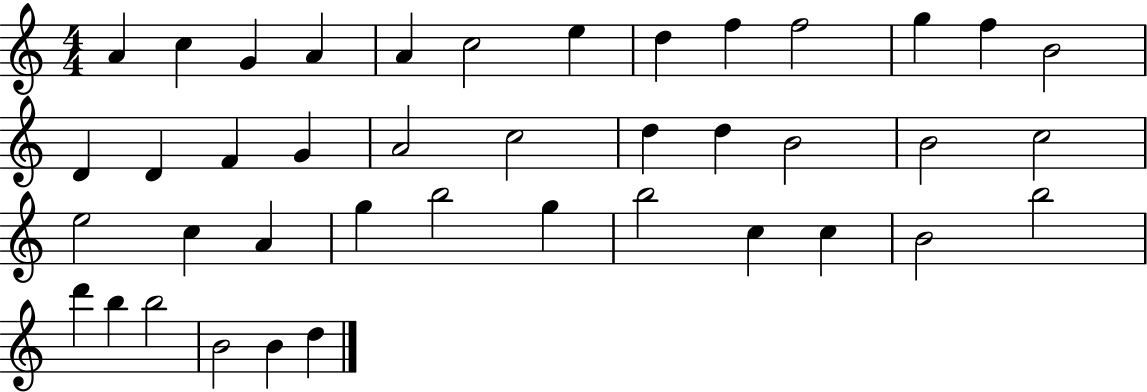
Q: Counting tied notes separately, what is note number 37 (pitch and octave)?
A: B5